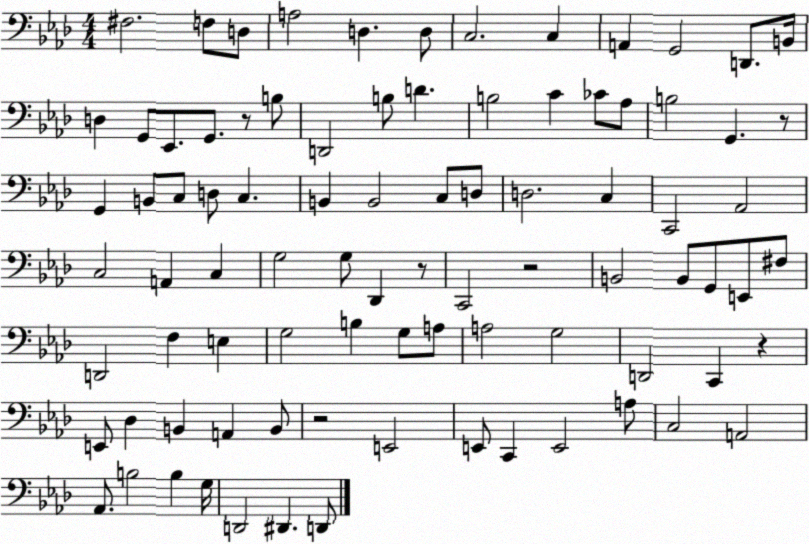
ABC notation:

X:1
T:
M:4/4
L:1/8
K:Ab clef=bass
^F,6 =F, =D, | =A,4 =D,3 =D, | C,6 C,2 | =A,,2 G,,4 =D,,3/2 =B,,/2 |
=D,2 G,, E,,3/2 G,,3/2 z =B, | =D,,4 =B, =D3 | =B,4 C2 _C A, | =B,4 G,,3 z |
G,,2 =B,, C, =D, C,3 | =B,,2 =B,,4 C, =D, | =D,6 C,2 | C,,4 A,,4 |
C,4 =A,,2 C,2 | G,4 G, D,,2 z | C,,4 z4 | =B,,4 =B,, G,, =E,, ^F, |
=D,,4 F,2 =E,2 | G,4 =B,2 G, =A, | =A,4 G,4 | =D,,4 C,,2 z2 |
=E,, D,2 =B,,2 =A,,2 =B,, | z4 =E,,4 | =E,, C,,2 =E,,4 =A, | C,4 =A,,4 |
A,,3/2 =B,4 =B,2 G,/2 | =D,,4 ^D,,3 =D,, |]